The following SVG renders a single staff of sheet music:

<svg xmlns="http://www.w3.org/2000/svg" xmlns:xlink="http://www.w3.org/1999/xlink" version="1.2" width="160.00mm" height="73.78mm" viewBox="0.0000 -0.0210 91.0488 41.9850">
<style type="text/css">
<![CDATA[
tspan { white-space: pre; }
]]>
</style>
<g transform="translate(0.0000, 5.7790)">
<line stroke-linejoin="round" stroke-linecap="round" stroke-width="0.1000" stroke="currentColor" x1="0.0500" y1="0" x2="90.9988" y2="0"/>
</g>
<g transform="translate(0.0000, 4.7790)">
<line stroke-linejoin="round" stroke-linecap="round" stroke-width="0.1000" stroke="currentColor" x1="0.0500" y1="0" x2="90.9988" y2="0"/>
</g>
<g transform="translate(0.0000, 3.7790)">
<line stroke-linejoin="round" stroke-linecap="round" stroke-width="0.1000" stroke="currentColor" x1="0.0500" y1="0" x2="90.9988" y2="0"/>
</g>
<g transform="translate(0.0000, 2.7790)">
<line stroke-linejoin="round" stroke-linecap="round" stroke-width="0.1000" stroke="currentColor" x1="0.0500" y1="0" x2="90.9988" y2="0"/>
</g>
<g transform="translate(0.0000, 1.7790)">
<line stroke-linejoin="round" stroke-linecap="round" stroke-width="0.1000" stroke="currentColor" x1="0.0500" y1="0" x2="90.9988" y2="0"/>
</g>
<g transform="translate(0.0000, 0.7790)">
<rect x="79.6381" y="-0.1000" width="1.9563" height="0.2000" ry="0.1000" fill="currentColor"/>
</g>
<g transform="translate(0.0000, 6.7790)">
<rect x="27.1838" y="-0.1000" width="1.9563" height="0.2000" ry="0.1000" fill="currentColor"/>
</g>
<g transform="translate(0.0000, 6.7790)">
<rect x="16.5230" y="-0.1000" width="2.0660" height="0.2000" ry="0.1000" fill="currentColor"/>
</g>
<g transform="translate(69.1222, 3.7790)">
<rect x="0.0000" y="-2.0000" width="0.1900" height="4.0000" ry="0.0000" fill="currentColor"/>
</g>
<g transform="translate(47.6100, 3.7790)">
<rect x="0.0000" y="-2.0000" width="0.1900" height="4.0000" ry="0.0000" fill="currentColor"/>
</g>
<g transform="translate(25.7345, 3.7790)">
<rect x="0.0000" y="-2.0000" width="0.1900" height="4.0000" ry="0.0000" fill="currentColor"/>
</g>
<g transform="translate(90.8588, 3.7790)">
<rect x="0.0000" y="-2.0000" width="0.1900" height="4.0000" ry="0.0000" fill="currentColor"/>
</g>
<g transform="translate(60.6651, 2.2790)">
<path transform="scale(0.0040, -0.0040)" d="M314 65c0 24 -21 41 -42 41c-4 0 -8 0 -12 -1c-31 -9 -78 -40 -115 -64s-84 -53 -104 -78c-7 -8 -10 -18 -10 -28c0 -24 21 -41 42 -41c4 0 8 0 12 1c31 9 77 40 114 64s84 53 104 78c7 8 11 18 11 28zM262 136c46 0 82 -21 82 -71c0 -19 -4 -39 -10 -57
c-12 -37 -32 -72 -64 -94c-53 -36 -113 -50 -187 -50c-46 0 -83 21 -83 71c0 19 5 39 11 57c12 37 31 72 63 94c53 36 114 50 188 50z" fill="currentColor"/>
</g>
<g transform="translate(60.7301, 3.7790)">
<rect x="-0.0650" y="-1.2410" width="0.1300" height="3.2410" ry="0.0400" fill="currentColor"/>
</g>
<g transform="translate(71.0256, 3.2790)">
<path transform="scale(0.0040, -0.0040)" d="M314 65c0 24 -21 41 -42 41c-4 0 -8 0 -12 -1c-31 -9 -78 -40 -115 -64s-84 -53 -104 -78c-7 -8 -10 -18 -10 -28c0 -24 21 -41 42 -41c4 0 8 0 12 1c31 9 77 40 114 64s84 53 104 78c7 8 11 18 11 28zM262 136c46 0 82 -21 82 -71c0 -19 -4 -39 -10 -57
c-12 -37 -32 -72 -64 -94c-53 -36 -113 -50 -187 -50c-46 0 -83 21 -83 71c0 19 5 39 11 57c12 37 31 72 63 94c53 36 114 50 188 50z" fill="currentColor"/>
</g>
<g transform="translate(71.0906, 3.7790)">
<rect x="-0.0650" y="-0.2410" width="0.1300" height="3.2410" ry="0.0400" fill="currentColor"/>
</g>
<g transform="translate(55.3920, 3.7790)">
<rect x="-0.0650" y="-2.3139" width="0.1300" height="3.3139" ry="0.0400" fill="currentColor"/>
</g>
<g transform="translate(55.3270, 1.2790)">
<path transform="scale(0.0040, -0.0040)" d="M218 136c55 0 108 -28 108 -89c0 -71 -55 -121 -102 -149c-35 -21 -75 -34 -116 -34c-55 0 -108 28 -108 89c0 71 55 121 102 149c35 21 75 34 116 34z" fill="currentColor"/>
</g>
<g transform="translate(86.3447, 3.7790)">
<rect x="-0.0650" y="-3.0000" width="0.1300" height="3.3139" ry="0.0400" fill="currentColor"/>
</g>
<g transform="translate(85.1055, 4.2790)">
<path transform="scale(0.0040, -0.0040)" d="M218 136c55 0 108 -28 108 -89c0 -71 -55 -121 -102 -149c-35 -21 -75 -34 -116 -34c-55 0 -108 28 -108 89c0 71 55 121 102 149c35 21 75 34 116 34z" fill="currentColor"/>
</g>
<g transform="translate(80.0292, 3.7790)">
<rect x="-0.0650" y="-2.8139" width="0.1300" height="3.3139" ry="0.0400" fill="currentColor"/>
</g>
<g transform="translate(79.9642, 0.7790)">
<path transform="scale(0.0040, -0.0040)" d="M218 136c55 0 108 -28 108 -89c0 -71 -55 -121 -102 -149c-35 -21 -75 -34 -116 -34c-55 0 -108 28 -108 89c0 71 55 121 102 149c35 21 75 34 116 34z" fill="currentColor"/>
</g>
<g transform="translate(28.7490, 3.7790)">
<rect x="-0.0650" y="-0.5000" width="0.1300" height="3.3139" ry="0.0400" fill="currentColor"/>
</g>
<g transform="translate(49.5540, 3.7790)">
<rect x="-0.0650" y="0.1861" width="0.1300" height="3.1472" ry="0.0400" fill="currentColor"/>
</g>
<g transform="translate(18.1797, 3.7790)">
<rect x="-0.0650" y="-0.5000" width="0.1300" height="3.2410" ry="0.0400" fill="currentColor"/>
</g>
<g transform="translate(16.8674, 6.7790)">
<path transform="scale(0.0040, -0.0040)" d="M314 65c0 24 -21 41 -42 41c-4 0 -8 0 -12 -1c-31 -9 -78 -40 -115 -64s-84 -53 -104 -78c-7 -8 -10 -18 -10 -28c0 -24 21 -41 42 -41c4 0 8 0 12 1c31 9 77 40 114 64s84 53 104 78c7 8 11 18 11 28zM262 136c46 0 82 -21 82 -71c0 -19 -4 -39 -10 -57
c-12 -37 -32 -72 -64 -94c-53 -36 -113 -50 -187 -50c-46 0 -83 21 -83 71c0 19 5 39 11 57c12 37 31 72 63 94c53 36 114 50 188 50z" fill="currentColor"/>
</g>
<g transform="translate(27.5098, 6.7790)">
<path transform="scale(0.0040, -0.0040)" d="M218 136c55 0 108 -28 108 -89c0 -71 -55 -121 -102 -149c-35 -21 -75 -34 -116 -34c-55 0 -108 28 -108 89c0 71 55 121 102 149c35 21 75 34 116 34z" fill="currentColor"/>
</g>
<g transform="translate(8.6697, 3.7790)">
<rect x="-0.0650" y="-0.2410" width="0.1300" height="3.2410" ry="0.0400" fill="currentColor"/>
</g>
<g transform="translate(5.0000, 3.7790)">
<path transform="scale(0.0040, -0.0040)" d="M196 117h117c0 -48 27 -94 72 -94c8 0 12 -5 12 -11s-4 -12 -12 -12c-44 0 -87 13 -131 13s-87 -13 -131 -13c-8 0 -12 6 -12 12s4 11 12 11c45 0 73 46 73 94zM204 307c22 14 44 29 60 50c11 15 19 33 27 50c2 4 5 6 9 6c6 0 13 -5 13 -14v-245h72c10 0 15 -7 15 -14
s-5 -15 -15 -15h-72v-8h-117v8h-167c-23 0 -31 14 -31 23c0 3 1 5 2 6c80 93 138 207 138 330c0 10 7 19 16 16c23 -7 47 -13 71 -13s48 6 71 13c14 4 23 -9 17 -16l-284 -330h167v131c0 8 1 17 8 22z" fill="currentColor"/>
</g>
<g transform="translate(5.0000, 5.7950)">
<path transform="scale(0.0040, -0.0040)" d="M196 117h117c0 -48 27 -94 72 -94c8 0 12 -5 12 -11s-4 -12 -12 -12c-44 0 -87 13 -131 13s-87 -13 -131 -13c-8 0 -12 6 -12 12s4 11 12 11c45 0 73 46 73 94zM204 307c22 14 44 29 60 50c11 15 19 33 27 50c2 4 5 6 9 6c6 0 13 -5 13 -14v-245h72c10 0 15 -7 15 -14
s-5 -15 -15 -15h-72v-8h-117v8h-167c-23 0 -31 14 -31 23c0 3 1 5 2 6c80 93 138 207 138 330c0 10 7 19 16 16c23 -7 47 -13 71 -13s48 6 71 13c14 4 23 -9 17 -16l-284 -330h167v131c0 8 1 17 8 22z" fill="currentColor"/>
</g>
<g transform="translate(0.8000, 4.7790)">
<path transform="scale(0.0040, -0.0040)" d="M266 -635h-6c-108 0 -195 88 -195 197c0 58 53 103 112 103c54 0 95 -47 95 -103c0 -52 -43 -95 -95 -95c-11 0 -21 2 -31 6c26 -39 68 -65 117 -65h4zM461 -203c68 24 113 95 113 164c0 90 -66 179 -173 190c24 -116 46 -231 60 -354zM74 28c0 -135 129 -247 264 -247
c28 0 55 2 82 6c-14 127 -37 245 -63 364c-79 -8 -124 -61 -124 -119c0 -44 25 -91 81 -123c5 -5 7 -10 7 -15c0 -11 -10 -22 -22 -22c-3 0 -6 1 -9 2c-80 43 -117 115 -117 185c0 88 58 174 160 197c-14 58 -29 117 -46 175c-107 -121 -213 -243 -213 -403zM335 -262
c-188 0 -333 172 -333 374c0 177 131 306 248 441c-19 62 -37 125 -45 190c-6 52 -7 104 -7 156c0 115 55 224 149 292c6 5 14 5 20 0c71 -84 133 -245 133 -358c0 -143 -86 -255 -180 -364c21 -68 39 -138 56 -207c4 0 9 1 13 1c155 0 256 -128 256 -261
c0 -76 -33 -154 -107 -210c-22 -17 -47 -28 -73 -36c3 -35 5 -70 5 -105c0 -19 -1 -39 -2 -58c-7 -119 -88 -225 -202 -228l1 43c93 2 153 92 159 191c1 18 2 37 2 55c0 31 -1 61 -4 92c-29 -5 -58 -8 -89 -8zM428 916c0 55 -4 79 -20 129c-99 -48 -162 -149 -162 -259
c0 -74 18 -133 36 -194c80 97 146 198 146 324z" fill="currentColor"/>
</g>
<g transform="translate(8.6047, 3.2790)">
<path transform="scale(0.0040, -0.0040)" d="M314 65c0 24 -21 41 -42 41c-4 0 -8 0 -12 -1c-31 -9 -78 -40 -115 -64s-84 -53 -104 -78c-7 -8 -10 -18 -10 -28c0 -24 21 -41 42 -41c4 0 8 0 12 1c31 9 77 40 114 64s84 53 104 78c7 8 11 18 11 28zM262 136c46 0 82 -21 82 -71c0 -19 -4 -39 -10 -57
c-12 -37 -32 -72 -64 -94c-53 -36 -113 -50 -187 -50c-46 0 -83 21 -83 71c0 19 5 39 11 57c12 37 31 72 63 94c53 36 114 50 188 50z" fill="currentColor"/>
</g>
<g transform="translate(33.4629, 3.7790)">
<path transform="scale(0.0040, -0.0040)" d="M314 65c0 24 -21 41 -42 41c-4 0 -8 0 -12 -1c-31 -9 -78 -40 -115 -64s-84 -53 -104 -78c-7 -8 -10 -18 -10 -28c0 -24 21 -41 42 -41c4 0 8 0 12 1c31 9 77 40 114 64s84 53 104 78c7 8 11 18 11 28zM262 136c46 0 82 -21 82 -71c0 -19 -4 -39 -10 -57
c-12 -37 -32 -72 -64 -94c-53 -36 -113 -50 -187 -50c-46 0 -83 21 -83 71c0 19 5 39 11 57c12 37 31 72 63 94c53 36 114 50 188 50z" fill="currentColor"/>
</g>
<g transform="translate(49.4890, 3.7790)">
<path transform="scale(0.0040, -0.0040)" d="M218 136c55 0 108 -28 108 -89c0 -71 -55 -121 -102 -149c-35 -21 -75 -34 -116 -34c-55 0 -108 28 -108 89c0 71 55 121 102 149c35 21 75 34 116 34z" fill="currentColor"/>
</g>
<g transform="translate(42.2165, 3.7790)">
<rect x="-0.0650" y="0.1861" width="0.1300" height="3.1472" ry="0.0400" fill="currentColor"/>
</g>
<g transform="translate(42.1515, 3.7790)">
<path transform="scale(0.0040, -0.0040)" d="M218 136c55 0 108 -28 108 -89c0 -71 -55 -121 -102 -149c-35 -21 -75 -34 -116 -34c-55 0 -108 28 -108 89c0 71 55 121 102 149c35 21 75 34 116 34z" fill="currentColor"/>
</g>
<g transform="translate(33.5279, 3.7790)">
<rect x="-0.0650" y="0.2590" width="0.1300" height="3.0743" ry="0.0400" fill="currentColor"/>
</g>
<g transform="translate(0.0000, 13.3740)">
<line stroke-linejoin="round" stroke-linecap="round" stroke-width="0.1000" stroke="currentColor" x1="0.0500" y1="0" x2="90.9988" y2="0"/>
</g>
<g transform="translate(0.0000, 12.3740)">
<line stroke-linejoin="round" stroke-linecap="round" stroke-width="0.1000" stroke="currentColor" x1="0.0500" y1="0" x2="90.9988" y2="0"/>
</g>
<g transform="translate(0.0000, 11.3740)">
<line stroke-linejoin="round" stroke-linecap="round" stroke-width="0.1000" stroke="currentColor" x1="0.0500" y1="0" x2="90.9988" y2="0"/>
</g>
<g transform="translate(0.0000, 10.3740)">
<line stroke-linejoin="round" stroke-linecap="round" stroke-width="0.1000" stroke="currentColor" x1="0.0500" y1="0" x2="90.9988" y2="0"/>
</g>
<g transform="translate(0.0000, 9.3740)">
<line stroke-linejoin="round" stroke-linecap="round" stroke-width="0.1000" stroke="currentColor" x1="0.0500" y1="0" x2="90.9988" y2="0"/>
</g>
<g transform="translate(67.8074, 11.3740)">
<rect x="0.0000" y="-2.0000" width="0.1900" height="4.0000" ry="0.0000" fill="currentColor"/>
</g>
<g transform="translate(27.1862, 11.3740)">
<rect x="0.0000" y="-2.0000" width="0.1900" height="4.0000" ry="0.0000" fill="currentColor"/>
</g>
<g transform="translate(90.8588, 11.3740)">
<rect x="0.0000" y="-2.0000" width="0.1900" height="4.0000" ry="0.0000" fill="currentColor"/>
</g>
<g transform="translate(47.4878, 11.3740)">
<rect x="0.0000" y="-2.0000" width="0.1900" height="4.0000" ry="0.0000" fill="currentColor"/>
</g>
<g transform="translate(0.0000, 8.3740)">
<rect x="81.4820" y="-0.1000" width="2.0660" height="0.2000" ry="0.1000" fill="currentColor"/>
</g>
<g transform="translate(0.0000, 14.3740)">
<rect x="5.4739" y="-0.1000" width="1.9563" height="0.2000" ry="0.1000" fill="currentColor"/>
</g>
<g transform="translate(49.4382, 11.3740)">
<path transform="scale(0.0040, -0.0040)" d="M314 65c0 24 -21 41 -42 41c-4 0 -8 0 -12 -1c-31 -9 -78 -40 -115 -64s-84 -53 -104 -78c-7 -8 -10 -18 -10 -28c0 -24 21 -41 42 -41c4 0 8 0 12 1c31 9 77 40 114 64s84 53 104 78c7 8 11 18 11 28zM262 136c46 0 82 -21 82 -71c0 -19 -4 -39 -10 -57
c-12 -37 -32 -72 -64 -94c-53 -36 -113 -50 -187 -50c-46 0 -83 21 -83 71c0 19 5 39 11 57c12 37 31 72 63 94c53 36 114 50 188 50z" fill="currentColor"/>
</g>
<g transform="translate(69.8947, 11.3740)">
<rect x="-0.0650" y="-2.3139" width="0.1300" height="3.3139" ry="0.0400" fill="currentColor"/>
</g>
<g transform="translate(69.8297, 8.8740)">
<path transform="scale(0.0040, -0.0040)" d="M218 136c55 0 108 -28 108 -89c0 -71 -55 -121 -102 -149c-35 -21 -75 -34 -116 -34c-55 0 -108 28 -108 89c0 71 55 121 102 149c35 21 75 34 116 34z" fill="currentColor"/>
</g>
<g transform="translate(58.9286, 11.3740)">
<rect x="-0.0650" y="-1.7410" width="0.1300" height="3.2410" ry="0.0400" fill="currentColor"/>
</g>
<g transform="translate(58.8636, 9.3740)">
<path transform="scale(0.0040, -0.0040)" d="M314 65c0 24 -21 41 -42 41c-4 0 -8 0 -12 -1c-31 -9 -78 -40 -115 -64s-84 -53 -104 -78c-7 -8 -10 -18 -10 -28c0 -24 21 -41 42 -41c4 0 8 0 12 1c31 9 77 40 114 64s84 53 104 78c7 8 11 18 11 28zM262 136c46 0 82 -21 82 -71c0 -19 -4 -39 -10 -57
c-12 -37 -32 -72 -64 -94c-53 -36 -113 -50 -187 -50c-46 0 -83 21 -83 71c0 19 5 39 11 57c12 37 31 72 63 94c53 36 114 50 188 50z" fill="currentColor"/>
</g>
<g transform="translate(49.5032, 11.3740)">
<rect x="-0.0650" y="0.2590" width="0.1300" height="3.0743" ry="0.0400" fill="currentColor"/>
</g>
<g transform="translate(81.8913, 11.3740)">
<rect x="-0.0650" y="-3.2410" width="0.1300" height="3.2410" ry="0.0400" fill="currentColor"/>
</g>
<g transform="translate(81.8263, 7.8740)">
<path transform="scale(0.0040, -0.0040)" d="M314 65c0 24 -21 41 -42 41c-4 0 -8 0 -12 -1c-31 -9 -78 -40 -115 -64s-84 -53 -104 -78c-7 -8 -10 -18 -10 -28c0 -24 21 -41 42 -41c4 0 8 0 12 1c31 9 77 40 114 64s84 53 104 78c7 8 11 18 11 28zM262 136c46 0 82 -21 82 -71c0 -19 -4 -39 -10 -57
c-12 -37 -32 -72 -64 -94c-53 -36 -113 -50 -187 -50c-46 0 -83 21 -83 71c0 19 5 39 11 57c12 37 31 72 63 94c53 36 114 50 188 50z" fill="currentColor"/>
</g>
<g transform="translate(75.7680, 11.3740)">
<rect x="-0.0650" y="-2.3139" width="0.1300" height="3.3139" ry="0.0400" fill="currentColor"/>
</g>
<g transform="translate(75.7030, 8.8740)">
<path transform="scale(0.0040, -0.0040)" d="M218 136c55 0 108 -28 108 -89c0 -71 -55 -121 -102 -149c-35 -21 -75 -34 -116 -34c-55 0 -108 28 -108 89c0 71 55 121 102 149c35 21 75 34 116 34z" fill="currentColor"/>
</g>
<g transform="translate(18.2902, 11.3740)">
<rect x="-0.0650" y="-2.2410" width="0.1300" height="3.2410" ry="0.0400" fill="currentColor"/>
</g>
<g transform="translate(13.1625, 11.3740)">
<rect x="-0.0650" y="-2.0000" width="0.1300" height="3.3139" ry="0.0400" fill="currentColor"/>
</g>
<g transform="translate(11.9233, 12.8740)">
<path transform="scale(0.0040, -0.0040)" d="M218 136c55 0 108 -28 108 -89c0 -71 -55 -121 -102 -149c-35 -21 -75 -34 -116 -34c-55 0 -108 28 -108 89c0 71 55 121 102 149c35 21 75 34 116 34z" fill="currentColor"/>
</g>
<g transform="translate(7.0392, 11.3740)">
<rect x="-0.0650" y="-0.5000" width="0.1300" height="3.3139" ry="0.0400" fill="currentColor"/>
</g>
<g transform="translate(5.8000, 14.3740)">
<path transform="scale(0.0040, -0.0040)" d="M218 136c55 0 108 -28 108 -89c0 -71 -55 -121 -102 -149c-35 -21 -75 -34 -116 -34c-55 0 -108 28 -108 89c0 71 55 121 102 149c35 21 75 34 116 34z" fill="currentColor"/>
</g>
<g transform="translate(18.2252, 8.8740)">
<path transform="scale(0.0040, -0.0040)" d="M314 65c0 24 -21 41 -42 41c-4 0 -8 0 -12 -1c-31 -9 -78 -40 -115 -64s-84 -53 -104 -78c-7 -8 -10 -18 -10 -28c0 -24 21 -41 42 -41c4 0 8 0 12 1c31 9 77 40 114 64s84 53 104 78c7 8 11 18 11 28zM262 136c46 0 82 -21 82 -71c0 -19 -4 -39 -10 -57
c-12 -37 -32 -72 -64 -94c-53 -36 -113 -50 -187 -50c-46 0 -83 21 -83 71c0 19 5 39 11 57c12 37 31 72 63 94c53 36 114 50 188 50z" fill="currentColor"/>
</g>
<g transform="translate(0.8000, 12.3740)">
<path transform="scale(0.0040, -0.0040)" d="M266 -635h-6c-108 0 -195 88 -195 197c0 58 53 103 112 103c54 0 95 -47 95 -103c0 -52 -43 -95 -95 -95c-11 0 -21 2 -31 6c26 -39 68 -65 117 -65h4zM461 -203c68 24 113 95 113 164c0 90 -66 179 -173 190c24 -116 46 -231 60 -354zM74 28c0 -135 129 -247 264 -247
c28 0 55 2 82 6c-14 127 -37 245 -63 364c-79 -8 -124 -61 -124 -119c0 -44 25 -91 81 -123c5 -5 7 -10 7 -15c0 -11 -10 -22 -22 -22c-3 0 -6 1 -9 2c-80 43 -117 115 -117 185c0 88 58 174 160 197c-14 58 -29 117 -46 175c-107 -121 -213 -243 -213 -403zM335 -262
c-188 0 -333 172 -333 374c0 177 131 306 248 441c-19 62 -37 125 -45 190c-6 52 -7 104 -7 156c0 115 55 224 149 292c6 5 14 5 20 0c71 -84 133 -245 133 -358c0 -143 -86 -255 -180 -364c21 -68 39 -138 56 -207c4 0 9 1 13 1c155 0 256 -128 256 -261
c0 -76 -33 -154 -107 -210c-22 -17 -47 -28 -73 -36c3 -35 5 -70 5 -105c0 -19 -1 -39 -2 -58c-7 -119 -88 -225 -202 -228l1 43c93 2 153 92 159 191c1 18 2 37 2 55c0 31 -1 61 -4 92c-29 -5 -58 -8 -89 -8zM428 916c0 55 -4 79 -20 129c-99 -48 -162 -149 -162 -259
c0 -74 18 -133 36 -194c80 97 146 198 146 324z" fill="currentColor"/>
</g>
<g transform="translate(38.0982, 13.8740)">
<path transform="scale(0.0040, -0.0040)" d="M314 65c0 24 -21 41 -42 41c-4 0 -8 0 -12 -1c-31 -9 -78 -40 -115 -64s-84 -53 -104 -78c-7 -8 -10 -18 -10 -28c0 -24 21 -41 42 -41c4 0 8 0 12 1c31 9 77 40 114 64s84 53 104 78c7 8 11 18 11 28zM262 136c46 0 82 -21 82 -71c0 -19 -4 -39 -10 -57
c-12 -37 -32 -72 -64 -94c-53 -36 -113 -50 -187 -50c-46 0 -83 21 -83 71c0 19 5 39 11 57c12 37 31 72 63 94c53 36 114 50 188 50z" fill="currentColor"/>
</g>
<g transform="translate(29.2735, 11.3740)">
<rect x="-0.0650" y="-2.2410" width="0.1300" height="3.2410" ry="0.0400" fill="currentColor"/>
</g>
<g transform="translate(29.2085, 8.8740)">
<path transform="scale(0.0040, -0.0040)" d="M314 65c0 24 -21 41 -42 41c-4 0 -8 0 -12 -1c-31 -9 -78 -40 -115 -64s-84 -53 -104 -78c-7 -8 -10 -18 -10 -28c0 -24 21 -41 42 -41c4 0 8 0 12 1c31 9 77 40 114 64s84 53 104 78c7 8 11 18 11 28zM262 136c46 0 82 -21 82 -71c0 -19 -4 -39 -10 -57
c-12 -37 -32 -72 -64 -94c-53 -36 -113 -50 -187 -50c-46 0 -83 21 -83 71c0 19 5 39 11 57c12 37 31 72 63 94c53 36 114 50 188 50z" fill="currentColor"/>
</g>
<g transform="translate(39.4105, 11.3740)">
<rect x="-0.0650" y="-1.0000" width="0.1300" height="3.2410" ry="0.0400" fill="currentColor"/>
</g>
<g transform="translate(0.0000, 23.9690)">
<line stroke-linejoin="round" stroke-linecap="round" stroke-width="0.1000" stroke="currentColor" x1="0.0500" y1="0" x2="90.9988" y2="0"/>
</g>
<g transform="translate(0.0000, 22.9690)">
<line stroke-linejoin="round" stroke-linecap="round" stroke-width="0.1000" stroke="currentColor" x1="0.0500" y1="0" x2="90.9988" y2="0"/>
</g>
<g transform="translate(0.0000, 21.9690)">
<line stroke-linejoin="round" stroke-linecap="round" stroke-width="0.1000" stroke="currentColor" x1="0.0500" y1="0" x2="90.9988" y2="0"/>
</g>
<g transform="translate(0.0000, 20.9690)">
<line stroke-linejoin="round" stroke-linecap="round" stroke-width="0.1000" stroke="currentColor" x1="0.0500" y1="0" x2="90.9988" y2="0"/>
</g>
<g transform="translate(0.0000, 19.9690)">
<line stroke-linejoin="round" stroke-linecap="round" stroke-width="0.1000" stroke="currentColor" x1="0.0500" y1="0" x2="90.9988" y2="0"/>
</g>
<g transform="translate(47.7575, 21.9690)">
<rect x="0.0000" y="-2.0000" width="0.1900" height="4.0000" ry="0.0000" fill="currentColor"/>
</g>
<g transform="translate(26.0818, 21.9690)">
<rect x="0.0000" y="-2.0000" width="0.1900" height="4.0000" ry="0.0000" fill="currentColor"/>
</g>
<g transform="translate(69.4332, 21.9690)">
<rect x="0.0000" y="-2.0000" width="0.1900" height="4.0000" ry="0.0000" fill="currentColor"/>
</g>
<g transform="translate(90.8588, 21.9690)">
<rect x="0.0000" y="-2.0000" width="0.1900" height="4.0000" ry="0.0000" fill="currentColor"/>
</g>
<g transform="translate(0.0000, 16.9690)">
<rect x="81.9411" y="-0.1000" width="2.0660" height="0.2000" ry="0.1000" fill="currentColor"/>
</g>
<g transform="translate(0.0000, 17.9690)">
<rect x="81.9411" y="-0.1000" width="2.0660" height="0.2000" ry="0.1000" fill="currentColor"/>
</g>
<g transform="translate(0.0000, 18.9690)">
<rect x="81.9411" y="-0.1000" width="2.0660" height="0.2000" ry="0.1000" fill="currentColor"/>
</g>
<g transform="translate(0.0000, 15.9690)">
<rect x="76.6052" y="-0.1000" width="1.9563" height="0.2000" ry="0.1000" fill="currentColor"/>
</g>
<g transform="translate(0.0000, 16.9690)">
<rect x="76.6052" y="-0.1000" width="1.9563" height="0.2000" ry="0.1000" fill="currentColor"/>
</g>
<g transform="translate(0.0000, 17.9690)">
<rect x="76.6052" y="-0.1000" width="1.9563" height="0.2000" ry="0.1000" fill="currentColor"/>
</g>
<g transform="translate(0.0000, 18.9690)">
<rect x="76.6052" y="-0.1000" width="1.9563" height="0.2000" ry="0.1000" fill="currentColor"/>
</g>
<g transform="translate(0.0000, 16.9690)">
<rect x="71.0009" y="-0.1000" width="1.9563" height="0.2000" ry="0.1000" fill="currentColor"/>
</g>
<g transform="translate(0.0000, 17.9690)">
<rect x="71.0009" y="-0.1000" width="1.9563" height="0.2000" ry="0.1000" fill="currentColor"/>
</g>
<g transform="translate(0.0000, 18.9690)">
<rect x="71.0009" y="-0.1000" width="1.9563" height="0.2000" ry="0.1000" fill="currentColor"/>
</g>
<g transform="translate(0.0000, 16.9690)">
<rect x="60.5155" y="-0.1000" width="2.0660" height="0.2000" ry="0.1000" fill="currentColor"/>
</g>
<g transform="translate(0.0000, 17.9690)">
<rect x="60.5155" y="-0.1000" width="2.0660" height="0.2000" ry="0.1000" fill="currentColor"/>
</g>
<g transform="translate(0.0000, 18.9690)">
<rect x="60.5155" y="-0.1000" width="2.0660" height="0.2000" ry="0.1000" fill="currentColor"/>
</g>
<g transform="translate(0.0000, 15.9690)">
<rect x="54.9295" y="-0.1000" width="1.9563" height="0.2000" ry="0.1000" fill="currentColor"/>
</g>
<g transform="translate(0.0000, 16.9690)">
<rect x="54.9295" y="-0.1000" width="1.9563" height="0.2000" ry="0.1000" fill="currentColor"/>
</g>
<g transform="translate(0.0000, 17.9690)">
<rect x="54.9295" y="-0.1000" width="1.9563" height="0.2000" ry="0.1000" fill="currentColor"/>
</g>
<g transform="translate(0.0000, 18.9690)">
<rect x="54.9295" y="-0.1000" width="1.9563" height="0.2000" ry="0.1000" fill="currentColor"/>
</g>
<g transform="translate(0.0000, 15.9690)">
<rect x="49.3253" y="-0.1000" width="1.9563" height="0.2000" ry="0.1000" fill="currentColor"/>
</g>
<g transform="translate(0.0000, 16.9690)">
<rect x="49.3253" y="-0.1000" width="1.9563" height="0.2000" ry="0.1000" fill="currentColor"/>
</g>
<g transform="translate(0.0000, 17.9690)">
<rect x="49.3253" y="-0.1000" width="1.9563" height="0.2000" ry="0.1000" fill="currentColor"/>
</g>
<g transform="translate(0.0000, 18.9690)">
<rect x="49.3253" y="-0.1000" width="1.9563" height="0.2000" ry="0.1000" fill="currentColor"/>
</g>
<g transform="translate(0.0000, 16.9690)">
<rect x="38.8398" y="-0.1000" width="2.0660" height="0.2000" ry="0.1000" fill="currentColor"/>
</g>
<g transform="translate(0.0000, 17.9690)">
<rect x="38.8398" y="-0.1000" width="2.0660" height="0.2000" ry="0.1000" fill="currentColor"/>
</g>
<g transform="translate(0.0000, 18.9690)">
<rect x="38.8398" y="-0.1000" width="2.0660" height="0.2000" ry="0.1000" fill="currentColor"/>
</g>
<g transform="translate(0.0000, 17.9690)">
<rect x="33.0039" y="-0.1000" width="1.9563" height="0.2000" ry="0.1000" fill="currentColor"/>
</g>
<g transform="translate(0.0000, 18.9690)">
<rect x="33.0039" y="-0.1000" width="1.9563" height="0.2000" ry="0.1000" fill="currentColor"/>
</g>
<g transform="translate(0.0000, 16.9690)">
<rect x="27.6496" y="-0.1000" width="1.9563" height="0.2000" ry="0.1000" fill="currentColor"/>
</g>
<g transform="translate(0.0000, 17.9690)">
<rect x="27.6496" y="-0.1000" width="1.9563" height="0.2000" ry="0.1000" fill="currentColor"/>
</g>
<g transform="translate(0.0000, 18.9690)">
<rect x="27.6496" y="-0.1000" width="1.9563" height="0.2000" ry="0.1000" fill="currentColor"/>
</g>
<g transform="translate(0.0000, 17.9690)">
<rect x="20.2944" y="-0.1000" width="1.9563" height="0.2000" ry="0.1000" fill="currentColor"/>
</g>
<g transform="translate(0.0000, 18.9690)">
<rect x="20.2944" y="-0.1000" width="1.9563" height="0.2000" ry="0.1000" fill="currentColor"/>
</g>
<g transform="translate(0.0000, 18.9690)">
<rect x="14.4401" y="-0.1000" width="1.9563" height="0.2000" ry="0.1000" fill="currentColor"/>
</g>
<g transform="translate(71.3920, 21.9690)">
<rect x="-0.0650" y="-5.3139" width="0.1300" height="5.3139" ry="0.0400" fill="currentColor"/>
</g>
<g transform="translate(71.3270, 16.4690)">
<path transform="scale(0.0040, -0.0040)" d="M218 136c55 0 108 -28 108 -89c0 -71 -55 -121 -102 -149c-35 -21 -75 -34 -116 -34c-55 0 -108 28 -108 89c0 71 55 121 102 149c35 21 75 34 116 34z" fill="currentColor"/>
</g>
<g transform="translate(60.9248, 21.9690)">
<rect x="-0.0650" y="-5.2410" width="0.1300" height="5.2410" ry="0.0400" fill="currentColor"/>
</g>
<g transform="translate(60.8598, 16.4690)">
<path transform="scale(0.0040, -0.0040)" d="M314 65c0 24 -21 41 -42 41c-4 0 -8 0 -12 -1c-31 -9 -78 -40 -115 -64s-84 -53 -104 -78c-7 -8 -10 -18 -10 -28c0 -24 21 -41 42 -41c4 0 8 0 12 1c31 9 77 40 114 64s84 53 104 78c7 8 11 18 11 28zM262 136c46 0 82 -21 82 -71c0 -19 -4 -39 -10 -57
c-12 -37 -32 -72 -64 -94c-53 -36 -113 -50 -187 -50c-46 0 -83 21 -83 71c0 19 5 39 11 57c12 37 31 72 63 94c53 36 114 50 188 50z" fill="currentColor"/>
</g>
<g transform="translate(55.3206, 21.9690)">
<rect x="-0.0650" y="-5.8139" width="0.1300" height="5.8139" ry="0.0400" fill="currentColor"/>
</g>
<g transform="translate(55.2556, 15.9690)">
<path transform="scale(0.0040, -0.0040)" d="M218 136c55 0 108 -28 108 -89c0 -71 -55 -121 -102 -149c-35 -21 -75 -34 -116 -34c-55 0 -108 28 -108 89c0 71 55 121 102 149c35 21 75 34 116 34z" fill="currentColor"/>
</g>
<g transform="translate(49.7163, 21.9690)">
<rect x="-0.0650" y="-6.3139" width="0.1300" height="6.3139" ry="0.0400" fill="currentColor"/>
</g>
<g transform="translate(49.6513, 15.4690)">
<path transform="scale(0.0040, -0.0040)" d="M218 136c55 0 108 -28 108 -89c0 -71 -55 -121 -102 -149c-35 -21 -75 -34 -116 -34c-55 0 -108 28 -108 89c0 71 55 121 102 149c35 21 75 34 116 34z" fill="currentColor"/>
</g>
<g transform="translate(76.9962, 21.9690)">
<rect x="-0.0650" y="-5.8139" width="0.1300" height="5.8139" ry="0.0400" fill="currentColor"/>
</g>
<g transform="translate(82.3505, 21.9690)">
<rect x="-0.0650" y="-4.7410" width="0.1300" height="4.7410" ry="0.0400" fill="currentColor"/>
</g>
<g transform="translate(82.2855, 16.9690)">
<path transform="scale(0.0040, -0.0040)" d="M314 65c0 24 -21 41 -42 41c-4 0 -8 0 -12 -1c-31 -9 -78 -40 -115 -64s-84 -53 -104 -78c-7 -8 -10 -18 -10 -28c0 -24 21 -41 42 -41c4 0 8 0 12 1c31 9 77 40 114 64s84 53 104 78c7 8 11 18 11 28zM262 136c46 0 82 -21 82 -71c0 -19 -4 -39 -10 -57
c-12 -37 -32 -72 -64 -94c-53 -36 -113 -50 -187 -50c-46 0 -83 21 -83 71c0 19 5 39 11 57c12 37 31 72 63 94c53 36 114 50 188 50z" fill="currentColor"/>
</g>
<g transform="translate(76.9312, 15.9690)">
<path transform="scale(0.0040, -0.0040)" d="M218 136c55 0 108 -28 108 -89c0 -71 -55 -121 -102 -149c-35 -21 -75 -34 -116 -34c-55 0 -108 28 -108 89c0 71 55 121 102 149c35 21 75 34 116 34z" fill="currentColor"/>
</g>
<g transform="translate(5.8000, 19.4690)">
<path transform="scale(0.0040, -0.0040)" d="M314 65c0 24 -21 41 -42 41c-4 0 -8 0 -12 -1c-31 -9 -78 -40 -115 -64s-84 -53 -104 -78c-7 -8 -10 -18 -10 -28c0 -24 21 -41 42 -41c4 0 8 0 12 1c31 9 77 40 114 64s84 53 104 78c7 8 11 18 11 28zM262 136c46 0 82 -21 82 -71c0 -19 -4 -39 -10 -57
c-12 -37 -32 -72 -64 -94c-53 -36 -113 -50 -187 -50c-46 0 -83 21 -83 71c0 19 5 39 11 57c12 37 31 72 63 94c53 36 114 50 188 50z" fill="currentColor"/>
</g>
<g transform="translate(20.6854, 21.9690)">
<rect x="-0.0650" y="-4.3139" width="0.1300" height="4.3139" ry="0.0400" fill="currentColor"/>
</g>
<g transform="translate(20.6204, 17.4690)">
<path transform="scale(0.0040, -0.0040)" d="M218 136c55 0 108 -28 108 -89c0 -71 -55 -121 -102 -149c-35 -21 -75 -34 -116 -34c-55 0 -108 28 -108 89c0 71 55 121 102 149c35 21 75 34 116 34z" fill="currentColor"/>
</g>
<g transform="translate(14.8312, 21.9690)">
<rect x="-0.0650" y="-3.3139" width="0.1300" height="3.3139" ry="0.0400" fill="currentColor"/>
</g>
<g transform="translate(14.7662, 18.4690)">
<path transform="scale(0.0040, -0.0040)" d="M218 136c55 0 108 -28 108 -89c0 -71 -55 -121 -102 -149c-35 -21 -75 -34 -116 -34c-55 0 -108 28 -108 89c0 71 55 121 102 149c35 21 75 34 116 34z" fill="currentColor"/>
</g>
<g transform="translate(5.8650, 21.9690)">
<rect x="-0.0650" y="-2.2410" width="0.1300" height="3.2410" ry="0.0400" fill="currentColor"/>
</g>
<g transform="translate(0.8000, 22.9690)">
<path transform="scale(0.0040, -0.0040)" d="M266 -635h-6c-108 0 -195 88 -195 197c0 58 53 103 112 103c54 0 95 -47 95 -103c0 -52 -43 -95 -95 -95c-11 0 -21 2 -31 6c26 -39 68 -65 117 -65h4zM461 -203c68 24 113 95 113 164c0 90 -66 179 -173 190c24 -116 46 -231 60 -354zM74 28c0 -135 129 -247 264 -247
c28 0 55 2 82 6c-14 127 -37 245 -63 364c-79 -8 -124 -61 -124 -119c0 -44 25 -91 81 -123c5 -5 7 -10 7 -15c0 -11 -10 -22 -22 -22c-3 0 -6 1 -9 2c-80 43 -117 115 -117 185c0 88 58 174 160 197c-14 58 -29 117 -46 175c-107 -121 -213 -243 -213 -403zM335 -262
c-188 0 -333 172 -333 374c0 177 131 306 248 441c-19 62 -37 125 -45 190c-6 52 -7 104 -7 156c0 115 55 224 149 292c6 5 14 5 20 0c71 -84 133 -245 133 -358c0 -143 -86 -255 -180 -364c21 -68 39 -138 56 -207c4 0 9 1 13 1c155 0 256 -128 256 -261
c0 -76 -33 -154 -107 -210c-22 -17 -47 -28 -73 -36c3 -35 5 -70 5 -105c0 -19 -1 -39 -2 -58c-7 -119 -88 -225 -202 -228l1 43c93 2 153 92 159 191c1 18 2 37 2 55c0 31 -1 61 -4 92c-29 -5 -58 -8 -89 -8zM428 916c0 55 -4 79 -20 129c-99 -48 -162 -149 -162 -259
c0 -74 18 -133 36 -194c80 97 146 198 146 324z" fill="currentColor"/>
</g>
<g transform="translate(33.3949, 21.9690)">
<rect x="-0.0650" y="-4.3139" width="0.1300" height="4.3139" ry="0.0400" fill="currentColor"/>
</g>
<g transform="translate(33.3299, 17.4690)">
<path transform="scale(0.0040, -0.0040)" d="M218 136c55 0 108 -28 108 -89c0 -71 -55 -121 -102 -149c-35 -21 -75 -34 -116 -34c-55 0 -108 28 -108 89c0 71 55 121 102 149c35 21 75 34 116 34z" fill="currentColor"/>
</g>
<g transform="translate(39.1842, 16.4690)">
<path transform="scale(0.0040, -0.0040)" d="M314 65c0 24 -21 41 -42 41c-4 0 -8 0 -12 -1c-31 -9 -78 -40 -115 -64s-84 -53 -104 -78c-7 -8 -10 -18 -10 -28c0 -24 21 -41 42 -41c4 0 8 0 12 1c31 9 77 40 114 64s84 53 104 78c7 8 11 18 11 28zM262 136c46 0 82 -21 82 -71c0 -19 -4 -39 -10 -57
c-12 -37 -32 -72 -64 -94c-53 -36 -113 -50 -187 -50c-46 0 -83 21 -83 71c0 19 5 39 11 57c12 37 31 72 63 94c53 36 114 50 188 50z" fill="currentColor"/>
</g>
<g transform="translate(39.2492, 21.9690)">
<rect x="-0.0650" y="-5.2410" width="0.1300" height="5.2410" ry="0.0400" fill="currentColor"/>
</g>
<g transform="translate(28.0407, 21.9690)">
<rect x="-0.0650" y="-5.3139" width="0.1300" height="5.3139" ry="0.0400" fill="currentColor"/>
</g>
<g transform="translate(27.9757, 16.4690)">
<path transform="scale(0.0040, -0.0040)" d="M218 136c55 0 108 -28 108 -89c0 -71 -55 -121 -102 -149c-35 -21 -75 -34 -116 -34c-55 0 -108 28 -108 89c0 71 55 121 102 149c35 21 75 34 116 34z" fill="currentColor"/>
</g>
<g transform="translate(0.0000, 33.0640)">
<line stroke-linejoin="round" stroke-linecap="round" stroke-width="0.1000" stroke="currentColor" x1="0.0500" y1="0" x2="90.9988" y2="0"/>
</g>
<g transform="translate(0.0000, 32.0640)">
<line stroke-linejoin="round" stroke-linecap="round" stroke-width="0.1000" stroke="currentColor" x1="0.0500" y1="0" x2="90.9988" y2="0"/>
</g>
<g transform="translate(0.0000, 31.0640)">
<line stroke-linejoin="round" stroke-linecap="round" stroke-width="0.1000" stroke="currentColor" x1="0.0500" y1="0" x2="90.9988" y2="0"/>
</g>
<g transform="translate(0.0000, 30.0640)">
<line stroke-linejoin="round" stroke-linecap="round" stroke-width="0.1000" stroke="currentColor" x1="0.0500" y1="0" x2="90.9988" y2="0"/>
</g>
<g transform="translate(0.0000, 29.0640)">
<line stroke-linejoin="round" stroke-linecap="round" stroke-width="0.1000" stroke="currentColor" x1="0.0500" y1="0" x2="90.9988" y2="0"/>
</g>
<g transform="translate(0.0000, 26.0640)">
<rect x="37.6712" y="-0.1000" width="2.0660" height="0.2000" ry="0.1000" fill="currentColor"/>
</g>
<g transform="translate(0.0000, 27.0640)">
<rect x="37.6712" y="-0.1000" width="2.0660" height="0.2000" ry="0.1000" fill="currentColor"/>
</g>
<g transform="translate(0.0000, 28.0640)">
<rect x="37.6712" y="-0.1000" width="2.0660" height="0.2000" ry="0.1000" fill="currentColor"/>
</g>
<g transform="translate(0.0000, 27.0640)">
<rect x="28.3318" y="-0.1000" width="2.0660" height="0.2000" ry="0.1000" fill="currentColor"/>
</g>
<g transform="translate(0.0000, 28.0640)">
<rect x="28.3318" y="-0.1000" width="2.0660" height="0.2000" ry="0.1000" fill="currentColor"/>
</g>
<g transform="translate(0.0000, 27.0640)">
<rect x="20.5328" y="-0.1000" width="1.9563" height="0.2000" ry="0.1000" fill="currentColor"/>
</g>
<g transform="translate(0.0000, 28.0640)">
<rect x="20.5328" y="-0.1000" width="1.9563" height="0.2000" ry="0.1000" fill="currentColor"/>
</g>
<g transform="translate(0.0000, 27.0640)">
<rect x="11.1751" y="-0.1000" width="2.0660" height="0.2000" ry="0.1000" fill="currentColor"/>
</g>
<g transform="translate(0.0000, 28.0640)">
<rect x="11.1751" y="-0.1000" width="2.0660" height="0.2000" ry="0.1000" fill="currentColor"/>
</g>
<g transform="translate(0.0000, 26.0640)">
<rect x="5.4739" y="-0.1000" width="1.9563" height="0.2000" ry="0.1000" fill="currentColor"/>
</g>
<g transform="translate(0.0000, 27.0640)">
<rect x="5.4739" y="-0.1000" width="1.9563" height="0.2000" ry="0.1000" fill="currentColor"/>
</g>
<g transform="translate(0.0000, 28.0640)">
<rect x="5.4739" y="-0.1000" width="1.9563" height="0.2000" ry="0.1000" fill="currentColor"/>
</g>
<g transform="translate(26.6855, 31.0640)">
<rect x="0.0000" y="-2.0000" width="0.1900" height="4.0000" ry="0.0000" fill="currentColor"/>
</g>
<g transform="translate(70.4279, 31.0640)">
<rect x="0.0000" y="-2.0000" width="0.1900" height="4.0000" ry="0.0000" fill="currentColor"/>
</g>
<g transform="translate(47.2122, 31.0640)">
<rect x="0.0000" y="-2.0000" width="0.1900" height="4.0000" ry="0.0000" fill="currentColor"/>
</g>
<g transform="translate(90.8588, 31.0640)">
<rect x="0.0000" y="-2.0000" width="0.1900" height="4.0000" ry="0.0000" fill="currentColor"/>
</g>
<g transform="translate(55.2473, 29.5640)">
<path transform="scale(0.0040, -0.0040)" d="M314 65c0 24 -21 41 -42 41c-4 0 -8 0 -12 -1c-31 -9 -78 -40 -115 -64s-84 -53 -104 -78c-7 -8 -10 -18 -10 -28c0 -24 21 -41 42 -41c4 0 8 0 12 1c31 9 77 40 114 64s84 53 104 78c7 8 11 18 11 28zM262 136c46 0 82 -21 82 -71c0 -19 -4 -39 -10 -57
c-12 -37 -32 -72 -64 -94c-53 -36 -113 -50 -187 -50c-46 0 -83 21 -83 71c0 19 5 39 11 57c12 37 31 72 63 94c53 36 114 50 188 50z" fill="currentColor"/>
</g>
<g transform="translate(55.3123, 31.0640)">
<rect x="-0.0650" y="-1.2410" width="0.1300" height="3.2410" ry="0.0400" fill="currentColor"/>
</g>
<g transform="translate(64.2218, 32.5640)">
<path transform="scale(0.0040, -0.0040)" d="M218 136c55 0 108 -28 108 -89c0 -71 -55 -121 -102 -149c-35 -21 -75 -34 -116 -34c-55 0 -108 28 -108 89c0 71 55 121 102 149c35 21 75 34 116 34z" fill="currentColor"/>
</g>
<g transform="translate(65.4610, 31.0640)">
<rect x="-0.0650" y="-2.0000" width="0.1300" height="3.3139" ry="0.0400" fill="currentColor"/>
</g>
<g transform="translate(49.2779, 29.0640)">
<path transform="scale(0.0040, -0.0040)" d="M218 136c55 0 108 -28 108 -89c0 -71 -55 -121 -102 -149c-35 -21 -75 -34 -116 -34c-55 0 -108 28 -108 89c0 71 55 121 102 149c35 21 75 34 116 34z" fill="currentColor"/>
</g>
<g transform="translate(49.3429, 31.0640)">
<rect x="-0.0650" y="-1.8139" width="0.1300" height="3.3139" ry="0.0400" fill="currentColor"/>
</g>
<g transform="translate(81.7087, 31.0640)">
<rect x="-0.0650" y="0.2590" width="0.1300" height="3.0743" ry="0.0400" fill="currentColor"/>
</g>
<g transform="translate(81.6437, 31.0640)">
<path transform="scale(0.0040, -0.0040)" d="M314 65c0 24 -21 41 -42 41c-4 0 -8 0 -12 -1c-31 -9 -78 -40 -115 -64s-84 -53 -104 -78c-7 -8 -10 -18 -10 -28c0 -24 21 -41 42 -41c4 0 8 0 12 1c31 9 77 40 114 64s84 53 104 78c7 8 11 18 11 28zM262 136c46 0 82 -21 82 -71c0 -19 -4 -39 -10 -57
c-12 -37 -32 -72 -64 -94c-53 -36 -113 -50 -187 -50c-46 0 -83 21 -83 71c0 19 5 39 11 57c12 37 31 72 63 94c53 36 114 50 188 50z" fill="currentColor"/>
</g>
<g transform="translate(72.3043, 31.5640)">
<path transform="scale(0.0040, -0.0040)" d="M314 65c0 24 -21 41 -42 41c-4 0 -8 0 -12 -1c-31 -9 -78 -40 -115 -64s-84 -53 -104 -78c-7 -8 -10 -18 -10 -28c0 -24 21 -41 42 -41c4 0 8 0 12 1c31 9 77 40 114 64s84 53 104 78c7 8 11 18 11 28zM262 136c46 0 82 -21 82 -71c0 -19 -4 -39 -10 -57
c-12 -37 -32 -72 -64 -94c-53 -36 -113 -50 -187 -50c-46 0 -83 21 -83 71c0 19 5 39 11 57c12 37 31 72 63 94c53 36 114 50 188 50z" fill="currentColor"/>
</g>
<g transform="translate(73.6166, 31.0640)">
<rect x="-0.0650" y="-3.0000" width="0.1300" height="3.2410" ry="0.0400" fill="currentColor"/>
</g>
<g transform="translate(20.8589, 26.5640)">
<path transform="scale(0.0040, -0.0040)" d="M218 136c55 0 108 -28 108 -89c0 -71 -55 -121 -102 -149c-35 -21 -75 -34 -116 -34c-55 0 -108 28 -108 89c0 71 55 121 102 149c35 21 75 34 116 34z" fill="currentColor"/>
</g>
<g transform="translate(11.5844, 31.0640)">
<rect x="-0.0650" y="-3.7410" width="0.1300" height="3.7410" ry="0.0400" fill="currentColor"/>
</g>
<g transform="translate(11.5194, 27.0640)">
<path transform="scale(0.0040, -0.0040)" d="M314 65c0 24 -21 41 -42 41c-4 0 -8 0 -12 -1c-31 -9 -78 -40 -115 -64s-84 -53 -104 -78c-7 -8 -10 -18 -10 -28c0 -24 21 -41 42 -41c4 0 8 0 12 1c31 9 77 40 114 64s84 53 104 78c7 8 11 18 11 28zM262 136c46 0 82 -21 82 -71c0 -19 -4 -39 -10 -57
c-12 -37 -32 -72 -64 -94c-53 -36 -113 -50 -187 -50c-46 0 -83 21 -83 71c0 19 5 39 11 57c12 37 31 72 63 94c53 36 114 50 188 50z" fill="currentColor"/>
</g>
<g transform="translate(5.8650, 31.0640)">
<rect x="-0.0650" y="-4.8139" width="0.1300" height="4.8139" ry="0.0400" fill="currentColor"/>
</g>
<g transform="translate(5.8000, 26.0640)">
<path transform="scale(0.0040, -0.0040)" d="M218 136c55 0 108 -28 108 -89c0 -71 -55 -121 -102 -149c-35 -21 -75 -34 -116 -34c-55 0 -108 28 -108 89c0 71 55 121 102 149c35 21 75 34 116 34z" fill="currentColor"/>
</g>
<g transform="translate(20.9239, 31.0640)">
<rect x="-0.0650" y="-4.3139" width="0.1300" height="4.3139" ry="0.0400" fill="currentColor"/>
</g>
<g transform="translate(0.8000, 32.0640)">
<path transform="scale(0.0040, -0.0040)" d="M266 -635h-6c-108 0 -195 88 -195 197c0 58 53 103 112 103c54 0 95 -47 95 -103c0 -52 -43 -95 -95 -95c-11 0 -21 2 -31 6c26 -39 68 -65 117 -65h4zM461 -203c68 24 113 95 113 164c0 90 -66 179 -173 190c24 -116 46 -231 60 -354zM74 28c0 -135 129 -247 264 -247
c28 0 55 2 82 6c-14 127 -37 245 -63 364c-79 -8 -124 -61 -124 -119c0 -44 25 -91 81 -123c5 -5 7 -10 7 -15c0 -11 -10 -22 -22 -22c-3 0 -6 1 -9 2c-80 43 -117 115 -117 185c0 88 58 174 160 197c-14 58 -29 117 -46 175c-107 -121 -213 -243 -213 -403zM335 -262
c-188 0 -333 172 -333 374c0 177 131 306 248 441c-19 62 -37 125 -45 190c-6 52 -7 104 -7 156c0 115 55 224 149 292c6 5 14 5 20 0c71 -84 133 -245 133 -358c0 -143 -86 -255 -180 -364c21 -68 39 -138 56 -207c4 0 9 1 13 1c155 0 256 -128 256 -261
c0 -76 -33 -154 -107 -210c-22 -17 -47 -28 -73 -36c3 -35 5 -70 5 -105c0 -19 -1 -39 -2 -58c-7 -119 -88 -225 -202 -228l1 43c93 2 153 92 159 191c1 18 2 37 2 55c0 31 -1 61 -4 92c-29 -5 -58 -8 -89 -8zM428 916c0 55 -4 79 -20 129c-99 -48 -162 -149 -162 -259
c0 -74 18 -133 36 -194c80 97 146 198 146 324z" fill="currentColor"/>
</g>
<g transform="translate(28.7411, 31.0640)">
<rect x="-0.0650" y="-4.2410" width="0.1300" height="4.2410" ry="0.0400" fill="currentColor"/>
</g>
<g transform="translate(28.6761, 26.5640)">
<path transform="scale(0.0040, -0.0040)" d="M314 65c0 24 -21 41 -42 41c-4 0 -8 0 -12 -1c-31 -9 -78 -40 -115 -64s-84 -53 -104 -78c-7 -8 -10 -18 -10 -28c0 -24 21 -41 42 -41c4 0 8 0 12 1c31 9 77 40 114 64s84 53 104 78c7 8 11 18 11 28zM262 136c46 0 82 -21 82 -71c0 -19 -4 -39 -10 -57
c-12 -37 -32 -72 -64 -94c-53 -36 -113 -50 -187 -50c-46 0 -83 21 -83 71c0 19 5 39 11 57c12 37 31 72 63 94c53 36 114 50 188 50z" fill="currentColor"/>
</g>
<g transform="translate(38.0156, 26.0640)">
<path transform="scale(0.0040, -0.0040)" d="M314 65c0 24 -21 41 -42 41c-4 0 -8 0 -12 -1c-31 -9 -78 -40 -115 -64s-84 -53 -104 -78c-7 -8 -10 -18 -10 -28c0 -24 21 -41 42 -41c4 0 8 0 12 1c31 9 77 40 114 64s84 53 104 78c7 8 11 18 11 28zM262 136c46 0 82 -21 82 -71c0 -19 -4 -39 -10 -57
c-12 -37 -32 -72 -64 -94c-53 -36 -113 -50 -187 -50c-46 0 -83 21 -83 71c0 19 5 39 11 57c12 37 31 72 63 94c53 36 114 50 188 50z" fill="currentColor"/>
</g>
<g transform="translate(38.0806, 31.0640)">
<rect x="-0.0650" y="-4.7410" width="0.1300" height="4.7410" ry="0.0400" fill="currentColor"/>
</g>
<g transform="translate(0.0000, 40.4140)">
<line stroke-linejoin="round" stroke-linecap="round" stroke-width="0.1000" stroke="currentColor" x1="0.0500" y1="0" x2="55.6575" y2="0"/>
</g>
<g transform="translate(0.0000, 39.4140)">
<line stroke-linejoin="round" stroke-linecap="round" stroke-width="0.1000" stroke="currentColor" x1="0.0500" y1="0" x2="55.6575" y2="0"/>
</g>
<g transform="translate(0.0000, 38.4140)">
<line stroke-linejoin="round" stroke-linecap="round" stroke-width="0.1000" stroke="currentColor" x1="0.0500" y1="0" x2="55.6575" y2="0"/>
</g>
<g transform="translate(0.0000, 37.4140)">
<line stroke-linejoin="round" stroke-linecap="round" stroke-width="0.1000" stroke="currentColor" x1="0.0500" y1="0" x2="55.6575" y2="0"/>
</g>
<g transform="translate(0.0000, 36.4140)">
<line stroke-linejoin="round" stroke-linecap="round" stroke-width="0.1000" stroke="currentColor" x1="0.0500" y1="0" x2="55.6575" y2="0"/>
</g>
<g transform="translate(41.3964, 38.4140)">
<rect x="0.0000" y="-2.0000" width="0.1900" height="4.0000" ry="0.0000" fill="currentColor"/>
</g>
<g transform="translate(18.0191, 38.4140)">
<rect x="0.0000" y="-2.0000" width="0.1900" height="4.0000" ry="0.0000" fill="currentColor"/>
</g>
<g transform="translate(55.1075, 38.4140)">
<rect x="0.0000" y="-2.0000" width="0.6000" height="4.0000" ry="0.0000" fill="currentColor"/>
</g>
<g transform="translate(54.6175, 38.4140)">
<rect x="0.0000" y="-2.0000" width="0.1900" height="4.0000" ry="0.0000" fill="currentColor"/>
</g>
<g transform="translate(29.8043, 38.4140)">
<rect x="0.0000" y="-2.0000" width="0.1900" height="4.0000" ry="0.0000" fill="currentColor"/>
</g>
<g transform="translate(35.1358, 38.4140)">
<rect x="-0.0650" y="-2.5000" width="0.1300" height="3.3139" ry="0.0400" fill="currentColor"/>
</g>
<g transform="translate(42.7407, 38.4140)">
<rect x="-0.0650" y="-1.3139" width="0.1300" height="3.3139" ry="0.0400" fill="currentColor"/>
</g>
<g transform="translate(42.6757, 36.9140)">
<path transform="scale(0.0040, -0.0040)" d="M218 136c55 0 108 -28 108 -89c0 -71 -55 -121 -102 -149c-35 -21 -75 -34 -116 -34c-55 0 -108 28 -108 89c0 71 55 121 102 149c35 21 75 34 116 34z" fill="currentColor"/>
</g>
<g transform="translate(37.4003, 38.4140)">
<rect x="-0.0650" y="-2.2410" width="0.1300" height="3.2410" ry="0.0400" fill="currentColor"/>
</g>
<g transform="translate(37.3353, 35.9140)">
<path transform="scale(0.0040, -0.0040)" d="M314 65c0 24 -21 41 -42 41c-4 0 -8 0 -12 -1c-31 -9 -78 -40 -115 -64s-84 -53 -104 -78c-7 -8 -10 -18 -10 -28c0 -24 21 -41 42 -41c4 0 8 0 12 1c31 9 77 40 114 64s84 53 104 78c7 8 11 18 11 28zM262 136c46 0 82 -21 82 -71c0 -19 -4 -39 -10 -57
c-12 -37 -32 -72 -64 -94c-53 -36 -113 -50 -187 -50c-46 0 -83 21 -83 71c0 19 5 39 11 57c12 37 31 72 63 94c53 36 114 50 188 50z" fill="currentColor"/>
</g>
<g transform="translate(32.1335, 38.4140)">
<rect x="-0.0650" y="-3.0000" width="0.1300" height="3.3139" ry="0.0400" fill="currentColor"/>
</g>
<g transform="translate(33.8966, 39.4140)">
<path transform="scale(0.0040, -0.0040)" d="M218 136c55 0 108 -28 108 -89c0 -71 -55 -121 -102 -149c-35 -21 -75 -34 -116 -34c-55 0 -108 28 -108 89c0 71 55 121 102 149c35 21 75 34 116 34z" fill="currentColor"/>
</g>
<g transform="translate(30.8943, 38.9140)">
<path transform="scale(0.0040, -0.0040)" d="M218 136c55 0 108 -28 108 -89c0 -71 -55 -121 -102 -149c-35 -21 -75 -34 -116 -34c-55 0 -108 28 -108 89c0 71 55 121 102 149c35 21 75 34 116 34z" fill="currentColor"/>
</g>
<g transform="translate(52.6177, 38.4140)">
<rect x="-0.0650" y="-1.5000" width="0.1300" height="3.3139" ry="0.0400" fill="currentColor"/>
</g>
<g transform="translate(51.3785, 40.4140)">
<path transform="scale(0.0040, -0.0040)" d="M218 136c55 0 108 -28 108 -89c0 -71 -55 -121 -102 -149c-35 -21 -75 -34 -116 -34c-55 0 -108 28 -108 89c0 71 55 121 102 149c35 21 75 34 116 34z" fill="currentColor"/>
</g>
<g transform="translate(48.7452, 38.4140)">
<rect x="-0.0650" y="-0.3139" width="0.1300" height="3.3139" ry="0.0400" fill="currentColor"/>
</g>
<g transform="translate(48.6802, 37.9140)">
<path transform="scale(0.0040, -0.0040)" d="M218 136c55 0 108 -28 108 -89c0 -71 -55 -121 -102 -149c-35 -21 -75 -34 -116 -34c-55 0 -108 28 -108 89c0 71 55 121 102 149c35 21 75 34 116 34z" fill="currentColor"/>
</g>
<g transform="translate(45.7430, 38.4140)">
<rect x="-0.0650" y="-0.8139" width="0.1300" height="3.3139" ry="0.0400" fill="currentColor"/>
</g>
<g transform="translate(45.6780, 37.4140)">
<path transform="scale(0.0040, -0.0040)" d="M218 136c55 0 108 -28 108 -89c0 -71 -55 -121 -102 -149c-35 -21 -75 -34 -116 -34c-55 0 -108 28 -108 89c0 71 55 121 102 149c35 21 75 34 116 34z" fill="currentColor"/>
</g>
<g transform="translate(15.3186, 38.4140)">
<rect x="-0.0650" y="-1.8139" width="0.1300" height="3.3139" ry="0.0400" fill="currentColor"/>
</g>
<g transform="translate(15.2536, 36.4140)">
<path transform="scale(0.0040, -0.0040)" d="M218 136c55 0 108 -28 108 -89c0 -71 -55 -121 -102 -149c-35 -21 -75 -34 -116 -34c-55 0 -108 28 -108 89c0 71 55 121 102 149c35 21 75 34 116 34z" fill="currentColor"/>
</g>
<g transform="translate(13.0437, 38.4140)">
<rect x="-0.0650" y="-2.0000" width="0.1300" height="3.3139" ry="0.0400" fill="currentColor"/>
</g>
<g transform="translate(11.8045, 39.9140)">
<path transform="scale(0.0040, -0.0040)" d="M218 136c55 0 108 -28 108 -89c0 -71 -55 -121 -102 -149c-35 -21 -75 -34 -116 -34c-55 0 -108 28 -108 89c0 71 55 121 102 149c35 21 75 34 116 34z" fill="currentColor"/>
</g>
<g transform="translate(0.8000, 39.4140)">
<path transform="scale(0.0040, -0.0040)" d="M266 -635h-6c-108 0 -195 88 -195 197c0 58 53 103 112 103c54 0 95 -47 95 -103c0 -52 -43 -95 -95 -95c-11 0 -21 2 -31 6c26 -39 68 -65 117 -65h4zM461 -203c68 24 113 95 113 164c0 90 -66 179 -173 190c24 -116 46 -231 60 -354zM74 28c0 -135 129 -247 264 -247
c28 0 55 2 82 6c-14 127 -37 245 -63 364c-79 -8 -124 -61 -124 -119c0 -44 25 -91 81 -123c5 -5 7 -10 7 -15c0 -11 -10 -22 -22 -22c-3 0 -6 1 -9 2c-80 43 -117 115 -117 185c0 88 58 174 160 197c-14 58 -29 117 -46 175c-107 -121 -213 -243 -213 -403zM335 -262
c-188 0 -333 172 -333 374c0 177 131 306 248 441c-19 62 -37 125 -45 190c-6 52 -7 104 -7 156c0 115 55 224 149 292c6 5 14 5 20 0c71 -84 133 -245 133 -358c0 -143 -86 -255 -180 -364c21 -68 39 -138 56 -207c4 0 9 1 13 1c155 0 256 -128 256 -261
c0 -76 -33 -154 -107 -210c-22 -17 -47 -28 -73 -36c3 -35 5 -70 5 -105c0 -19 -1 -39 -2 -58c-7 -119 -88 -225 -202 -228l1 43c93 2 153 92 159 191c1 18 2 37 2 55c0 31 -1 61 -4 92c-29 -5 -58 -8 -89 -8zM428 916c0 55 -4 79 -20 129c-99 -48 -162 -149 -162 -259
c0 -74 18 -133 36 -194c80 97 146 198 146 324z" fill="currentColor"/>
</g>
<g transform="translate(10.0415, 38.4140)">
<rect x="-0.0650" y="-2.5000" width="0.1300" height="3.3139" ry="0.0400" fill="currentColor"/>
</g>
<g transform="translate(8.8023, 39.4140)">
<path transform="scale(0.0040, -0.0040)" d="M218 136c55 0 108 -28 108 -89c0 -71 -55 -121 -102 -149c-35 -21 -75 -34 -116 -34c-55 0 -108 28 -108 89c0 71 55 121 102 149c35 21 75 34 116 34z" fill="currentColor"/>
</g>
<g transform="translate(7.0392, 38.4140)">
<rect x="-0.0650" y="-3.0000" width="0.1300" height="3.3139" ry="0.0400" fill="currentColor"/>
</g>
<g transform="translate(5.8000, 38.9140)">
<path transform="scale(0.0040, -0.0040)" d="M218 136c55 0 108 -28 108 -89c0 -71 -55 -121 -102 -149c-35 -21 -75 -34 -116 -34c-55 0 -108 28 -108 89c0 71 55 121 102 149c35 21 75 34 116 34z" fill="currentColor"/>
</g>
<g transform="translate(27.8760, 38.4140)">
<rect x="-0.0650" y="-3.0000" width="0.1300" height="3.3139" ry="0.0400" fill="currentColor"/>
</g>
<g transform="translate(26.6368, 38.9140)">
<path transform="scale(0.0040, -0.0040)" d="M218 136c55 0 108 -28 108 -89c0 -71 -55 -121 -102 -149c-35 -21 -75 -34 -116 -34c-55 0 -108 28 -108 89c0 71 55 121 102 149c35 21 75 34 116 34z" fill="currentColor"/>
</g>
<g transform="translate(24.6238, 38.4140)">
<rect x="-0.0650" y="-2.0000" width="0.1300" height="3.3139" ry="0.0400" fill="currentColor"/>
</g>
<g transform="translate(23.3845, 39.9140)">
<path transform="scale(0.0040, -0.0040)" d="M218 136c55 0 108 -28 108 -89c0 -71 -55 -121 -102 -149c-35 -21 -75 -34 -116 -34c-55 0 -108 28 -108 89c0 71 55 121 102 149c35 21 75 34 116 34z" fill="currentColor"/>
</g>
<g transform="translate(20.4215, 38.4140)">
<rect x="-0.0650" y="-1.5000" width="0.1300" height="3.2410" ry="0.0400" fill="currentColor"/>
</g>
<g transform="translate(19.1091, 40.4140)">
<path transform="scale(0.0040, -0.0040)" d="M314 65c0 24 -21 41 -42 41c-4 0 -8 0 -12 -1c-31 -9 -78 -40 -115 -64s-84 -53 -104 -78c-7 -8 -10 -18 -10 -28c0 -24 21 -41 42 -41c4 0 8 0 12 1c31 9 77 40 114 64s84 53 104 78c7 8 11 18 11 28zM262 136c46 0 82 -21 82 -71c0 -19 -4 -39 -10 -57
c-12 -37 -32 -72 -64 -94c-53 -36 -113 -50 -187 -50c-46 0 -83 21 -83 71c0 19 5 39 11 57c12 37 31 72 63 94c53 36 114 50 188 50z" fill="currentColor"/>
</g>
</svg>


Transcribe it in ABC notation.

X:1
T:
M:4/4
L:1/8
K:C
c4 C4 | C2 B4 B2 | B2 g2 e4 | c4 a2 A2 |
C2 F2 g4 | g4 D4 | B4 f4 | g2 g2 b4 |
g4 b2 d'2 | f'2 d'2 f'4 | a'2 g'2 f'4 | f'2 g'2 e'4 |
e'2 c'4 d'2 | d'4 e'4 | f2 e4 F2 | A4 B4 |
A2 G2 F2 f2 | E4 F2 A2 | A2 G2 g4 | e2 d2 c2 E2 |]